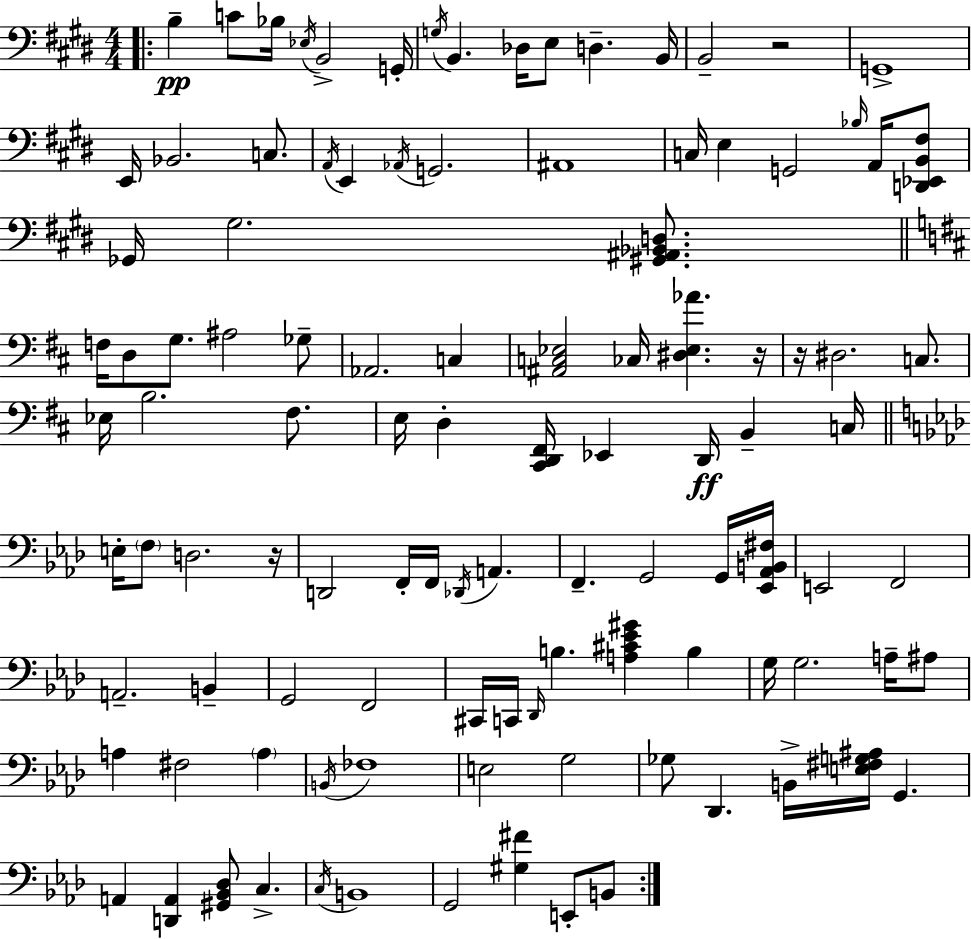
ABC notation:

X:1
T:
M:4/4
L:1/8
K:E clef=bass
|: !pp!!tenuto!B,2 =C _B,/2 {/_E,/2} !accent!=B,,4 .=G,,/2 | {/=G,/2} B,,3 _D,/2 E, !tenuto!=D,3 B,,/2 | !tenuto!B,,4 z4 | !accent!=G,,8 |
E,,/2 _B,,6 =C,3/2 | {/A,,/2} E,,2 {/_A,,/2} =G,,6 | ^A,,8 | =C,/2 E,2 =G,,4 {_B,/2} A,,/2 [=D,,_E,,=B,,F,] |
_G,,/2 ^G,6 [^G,,^A,,_B,,=D,]3/2 ||
K:Bm clef=bass
=F,/2 D, G,3/2 ^A,4 !tenuto!_G, | _A,,6 =C,2 | [^A,,=C,_E,]4 _C,/2 [^D,_E,_A]3 z/2 | z/2 ^D,6 =C,3/2 |
_E,/2 B,6 F,3/2 | E,/2 .D,2 [C,,D,,F,,]/2 _E,,2 !ff!D,,/2 !tenuto!B,,2 =C,/2 ||
K:Fm clef=bass
.=E,/2 F, =D,6 z/2 | =D,,4 .F,,/2 F,,/2 {/_D,,/2} =A,,3 | !tenuto!F,,3 G,,4 G,,/2 [E,,A,,=B,,^F,]/2 | =E,,4 F,,4 |
!tenuto!=A,,6 !tenuto!=B,,2 | G,,4 F,,4 | ^C,,/2 =C,,/2 {D,,/2} =B,3 [=A,^CE^G]2 =B,2 | G,/2 G,6 !tenuto!=A,/2 ^A, |
=A,2 ^F,4 =A,2 | {/=B,,/2} _F,8 | =E,4 G,4 | _G, D,,3 !accent!=B,,/2 [=E,^F,=G,^A,]/2 =G,,3 |
=A,,2 [=D,,=A,,]2 [^G,,B,,_D,] !accent!C,3 | {/C,/2} =B,,8 | G,,4 [^G,^F]2 .=E,, =B,, :|